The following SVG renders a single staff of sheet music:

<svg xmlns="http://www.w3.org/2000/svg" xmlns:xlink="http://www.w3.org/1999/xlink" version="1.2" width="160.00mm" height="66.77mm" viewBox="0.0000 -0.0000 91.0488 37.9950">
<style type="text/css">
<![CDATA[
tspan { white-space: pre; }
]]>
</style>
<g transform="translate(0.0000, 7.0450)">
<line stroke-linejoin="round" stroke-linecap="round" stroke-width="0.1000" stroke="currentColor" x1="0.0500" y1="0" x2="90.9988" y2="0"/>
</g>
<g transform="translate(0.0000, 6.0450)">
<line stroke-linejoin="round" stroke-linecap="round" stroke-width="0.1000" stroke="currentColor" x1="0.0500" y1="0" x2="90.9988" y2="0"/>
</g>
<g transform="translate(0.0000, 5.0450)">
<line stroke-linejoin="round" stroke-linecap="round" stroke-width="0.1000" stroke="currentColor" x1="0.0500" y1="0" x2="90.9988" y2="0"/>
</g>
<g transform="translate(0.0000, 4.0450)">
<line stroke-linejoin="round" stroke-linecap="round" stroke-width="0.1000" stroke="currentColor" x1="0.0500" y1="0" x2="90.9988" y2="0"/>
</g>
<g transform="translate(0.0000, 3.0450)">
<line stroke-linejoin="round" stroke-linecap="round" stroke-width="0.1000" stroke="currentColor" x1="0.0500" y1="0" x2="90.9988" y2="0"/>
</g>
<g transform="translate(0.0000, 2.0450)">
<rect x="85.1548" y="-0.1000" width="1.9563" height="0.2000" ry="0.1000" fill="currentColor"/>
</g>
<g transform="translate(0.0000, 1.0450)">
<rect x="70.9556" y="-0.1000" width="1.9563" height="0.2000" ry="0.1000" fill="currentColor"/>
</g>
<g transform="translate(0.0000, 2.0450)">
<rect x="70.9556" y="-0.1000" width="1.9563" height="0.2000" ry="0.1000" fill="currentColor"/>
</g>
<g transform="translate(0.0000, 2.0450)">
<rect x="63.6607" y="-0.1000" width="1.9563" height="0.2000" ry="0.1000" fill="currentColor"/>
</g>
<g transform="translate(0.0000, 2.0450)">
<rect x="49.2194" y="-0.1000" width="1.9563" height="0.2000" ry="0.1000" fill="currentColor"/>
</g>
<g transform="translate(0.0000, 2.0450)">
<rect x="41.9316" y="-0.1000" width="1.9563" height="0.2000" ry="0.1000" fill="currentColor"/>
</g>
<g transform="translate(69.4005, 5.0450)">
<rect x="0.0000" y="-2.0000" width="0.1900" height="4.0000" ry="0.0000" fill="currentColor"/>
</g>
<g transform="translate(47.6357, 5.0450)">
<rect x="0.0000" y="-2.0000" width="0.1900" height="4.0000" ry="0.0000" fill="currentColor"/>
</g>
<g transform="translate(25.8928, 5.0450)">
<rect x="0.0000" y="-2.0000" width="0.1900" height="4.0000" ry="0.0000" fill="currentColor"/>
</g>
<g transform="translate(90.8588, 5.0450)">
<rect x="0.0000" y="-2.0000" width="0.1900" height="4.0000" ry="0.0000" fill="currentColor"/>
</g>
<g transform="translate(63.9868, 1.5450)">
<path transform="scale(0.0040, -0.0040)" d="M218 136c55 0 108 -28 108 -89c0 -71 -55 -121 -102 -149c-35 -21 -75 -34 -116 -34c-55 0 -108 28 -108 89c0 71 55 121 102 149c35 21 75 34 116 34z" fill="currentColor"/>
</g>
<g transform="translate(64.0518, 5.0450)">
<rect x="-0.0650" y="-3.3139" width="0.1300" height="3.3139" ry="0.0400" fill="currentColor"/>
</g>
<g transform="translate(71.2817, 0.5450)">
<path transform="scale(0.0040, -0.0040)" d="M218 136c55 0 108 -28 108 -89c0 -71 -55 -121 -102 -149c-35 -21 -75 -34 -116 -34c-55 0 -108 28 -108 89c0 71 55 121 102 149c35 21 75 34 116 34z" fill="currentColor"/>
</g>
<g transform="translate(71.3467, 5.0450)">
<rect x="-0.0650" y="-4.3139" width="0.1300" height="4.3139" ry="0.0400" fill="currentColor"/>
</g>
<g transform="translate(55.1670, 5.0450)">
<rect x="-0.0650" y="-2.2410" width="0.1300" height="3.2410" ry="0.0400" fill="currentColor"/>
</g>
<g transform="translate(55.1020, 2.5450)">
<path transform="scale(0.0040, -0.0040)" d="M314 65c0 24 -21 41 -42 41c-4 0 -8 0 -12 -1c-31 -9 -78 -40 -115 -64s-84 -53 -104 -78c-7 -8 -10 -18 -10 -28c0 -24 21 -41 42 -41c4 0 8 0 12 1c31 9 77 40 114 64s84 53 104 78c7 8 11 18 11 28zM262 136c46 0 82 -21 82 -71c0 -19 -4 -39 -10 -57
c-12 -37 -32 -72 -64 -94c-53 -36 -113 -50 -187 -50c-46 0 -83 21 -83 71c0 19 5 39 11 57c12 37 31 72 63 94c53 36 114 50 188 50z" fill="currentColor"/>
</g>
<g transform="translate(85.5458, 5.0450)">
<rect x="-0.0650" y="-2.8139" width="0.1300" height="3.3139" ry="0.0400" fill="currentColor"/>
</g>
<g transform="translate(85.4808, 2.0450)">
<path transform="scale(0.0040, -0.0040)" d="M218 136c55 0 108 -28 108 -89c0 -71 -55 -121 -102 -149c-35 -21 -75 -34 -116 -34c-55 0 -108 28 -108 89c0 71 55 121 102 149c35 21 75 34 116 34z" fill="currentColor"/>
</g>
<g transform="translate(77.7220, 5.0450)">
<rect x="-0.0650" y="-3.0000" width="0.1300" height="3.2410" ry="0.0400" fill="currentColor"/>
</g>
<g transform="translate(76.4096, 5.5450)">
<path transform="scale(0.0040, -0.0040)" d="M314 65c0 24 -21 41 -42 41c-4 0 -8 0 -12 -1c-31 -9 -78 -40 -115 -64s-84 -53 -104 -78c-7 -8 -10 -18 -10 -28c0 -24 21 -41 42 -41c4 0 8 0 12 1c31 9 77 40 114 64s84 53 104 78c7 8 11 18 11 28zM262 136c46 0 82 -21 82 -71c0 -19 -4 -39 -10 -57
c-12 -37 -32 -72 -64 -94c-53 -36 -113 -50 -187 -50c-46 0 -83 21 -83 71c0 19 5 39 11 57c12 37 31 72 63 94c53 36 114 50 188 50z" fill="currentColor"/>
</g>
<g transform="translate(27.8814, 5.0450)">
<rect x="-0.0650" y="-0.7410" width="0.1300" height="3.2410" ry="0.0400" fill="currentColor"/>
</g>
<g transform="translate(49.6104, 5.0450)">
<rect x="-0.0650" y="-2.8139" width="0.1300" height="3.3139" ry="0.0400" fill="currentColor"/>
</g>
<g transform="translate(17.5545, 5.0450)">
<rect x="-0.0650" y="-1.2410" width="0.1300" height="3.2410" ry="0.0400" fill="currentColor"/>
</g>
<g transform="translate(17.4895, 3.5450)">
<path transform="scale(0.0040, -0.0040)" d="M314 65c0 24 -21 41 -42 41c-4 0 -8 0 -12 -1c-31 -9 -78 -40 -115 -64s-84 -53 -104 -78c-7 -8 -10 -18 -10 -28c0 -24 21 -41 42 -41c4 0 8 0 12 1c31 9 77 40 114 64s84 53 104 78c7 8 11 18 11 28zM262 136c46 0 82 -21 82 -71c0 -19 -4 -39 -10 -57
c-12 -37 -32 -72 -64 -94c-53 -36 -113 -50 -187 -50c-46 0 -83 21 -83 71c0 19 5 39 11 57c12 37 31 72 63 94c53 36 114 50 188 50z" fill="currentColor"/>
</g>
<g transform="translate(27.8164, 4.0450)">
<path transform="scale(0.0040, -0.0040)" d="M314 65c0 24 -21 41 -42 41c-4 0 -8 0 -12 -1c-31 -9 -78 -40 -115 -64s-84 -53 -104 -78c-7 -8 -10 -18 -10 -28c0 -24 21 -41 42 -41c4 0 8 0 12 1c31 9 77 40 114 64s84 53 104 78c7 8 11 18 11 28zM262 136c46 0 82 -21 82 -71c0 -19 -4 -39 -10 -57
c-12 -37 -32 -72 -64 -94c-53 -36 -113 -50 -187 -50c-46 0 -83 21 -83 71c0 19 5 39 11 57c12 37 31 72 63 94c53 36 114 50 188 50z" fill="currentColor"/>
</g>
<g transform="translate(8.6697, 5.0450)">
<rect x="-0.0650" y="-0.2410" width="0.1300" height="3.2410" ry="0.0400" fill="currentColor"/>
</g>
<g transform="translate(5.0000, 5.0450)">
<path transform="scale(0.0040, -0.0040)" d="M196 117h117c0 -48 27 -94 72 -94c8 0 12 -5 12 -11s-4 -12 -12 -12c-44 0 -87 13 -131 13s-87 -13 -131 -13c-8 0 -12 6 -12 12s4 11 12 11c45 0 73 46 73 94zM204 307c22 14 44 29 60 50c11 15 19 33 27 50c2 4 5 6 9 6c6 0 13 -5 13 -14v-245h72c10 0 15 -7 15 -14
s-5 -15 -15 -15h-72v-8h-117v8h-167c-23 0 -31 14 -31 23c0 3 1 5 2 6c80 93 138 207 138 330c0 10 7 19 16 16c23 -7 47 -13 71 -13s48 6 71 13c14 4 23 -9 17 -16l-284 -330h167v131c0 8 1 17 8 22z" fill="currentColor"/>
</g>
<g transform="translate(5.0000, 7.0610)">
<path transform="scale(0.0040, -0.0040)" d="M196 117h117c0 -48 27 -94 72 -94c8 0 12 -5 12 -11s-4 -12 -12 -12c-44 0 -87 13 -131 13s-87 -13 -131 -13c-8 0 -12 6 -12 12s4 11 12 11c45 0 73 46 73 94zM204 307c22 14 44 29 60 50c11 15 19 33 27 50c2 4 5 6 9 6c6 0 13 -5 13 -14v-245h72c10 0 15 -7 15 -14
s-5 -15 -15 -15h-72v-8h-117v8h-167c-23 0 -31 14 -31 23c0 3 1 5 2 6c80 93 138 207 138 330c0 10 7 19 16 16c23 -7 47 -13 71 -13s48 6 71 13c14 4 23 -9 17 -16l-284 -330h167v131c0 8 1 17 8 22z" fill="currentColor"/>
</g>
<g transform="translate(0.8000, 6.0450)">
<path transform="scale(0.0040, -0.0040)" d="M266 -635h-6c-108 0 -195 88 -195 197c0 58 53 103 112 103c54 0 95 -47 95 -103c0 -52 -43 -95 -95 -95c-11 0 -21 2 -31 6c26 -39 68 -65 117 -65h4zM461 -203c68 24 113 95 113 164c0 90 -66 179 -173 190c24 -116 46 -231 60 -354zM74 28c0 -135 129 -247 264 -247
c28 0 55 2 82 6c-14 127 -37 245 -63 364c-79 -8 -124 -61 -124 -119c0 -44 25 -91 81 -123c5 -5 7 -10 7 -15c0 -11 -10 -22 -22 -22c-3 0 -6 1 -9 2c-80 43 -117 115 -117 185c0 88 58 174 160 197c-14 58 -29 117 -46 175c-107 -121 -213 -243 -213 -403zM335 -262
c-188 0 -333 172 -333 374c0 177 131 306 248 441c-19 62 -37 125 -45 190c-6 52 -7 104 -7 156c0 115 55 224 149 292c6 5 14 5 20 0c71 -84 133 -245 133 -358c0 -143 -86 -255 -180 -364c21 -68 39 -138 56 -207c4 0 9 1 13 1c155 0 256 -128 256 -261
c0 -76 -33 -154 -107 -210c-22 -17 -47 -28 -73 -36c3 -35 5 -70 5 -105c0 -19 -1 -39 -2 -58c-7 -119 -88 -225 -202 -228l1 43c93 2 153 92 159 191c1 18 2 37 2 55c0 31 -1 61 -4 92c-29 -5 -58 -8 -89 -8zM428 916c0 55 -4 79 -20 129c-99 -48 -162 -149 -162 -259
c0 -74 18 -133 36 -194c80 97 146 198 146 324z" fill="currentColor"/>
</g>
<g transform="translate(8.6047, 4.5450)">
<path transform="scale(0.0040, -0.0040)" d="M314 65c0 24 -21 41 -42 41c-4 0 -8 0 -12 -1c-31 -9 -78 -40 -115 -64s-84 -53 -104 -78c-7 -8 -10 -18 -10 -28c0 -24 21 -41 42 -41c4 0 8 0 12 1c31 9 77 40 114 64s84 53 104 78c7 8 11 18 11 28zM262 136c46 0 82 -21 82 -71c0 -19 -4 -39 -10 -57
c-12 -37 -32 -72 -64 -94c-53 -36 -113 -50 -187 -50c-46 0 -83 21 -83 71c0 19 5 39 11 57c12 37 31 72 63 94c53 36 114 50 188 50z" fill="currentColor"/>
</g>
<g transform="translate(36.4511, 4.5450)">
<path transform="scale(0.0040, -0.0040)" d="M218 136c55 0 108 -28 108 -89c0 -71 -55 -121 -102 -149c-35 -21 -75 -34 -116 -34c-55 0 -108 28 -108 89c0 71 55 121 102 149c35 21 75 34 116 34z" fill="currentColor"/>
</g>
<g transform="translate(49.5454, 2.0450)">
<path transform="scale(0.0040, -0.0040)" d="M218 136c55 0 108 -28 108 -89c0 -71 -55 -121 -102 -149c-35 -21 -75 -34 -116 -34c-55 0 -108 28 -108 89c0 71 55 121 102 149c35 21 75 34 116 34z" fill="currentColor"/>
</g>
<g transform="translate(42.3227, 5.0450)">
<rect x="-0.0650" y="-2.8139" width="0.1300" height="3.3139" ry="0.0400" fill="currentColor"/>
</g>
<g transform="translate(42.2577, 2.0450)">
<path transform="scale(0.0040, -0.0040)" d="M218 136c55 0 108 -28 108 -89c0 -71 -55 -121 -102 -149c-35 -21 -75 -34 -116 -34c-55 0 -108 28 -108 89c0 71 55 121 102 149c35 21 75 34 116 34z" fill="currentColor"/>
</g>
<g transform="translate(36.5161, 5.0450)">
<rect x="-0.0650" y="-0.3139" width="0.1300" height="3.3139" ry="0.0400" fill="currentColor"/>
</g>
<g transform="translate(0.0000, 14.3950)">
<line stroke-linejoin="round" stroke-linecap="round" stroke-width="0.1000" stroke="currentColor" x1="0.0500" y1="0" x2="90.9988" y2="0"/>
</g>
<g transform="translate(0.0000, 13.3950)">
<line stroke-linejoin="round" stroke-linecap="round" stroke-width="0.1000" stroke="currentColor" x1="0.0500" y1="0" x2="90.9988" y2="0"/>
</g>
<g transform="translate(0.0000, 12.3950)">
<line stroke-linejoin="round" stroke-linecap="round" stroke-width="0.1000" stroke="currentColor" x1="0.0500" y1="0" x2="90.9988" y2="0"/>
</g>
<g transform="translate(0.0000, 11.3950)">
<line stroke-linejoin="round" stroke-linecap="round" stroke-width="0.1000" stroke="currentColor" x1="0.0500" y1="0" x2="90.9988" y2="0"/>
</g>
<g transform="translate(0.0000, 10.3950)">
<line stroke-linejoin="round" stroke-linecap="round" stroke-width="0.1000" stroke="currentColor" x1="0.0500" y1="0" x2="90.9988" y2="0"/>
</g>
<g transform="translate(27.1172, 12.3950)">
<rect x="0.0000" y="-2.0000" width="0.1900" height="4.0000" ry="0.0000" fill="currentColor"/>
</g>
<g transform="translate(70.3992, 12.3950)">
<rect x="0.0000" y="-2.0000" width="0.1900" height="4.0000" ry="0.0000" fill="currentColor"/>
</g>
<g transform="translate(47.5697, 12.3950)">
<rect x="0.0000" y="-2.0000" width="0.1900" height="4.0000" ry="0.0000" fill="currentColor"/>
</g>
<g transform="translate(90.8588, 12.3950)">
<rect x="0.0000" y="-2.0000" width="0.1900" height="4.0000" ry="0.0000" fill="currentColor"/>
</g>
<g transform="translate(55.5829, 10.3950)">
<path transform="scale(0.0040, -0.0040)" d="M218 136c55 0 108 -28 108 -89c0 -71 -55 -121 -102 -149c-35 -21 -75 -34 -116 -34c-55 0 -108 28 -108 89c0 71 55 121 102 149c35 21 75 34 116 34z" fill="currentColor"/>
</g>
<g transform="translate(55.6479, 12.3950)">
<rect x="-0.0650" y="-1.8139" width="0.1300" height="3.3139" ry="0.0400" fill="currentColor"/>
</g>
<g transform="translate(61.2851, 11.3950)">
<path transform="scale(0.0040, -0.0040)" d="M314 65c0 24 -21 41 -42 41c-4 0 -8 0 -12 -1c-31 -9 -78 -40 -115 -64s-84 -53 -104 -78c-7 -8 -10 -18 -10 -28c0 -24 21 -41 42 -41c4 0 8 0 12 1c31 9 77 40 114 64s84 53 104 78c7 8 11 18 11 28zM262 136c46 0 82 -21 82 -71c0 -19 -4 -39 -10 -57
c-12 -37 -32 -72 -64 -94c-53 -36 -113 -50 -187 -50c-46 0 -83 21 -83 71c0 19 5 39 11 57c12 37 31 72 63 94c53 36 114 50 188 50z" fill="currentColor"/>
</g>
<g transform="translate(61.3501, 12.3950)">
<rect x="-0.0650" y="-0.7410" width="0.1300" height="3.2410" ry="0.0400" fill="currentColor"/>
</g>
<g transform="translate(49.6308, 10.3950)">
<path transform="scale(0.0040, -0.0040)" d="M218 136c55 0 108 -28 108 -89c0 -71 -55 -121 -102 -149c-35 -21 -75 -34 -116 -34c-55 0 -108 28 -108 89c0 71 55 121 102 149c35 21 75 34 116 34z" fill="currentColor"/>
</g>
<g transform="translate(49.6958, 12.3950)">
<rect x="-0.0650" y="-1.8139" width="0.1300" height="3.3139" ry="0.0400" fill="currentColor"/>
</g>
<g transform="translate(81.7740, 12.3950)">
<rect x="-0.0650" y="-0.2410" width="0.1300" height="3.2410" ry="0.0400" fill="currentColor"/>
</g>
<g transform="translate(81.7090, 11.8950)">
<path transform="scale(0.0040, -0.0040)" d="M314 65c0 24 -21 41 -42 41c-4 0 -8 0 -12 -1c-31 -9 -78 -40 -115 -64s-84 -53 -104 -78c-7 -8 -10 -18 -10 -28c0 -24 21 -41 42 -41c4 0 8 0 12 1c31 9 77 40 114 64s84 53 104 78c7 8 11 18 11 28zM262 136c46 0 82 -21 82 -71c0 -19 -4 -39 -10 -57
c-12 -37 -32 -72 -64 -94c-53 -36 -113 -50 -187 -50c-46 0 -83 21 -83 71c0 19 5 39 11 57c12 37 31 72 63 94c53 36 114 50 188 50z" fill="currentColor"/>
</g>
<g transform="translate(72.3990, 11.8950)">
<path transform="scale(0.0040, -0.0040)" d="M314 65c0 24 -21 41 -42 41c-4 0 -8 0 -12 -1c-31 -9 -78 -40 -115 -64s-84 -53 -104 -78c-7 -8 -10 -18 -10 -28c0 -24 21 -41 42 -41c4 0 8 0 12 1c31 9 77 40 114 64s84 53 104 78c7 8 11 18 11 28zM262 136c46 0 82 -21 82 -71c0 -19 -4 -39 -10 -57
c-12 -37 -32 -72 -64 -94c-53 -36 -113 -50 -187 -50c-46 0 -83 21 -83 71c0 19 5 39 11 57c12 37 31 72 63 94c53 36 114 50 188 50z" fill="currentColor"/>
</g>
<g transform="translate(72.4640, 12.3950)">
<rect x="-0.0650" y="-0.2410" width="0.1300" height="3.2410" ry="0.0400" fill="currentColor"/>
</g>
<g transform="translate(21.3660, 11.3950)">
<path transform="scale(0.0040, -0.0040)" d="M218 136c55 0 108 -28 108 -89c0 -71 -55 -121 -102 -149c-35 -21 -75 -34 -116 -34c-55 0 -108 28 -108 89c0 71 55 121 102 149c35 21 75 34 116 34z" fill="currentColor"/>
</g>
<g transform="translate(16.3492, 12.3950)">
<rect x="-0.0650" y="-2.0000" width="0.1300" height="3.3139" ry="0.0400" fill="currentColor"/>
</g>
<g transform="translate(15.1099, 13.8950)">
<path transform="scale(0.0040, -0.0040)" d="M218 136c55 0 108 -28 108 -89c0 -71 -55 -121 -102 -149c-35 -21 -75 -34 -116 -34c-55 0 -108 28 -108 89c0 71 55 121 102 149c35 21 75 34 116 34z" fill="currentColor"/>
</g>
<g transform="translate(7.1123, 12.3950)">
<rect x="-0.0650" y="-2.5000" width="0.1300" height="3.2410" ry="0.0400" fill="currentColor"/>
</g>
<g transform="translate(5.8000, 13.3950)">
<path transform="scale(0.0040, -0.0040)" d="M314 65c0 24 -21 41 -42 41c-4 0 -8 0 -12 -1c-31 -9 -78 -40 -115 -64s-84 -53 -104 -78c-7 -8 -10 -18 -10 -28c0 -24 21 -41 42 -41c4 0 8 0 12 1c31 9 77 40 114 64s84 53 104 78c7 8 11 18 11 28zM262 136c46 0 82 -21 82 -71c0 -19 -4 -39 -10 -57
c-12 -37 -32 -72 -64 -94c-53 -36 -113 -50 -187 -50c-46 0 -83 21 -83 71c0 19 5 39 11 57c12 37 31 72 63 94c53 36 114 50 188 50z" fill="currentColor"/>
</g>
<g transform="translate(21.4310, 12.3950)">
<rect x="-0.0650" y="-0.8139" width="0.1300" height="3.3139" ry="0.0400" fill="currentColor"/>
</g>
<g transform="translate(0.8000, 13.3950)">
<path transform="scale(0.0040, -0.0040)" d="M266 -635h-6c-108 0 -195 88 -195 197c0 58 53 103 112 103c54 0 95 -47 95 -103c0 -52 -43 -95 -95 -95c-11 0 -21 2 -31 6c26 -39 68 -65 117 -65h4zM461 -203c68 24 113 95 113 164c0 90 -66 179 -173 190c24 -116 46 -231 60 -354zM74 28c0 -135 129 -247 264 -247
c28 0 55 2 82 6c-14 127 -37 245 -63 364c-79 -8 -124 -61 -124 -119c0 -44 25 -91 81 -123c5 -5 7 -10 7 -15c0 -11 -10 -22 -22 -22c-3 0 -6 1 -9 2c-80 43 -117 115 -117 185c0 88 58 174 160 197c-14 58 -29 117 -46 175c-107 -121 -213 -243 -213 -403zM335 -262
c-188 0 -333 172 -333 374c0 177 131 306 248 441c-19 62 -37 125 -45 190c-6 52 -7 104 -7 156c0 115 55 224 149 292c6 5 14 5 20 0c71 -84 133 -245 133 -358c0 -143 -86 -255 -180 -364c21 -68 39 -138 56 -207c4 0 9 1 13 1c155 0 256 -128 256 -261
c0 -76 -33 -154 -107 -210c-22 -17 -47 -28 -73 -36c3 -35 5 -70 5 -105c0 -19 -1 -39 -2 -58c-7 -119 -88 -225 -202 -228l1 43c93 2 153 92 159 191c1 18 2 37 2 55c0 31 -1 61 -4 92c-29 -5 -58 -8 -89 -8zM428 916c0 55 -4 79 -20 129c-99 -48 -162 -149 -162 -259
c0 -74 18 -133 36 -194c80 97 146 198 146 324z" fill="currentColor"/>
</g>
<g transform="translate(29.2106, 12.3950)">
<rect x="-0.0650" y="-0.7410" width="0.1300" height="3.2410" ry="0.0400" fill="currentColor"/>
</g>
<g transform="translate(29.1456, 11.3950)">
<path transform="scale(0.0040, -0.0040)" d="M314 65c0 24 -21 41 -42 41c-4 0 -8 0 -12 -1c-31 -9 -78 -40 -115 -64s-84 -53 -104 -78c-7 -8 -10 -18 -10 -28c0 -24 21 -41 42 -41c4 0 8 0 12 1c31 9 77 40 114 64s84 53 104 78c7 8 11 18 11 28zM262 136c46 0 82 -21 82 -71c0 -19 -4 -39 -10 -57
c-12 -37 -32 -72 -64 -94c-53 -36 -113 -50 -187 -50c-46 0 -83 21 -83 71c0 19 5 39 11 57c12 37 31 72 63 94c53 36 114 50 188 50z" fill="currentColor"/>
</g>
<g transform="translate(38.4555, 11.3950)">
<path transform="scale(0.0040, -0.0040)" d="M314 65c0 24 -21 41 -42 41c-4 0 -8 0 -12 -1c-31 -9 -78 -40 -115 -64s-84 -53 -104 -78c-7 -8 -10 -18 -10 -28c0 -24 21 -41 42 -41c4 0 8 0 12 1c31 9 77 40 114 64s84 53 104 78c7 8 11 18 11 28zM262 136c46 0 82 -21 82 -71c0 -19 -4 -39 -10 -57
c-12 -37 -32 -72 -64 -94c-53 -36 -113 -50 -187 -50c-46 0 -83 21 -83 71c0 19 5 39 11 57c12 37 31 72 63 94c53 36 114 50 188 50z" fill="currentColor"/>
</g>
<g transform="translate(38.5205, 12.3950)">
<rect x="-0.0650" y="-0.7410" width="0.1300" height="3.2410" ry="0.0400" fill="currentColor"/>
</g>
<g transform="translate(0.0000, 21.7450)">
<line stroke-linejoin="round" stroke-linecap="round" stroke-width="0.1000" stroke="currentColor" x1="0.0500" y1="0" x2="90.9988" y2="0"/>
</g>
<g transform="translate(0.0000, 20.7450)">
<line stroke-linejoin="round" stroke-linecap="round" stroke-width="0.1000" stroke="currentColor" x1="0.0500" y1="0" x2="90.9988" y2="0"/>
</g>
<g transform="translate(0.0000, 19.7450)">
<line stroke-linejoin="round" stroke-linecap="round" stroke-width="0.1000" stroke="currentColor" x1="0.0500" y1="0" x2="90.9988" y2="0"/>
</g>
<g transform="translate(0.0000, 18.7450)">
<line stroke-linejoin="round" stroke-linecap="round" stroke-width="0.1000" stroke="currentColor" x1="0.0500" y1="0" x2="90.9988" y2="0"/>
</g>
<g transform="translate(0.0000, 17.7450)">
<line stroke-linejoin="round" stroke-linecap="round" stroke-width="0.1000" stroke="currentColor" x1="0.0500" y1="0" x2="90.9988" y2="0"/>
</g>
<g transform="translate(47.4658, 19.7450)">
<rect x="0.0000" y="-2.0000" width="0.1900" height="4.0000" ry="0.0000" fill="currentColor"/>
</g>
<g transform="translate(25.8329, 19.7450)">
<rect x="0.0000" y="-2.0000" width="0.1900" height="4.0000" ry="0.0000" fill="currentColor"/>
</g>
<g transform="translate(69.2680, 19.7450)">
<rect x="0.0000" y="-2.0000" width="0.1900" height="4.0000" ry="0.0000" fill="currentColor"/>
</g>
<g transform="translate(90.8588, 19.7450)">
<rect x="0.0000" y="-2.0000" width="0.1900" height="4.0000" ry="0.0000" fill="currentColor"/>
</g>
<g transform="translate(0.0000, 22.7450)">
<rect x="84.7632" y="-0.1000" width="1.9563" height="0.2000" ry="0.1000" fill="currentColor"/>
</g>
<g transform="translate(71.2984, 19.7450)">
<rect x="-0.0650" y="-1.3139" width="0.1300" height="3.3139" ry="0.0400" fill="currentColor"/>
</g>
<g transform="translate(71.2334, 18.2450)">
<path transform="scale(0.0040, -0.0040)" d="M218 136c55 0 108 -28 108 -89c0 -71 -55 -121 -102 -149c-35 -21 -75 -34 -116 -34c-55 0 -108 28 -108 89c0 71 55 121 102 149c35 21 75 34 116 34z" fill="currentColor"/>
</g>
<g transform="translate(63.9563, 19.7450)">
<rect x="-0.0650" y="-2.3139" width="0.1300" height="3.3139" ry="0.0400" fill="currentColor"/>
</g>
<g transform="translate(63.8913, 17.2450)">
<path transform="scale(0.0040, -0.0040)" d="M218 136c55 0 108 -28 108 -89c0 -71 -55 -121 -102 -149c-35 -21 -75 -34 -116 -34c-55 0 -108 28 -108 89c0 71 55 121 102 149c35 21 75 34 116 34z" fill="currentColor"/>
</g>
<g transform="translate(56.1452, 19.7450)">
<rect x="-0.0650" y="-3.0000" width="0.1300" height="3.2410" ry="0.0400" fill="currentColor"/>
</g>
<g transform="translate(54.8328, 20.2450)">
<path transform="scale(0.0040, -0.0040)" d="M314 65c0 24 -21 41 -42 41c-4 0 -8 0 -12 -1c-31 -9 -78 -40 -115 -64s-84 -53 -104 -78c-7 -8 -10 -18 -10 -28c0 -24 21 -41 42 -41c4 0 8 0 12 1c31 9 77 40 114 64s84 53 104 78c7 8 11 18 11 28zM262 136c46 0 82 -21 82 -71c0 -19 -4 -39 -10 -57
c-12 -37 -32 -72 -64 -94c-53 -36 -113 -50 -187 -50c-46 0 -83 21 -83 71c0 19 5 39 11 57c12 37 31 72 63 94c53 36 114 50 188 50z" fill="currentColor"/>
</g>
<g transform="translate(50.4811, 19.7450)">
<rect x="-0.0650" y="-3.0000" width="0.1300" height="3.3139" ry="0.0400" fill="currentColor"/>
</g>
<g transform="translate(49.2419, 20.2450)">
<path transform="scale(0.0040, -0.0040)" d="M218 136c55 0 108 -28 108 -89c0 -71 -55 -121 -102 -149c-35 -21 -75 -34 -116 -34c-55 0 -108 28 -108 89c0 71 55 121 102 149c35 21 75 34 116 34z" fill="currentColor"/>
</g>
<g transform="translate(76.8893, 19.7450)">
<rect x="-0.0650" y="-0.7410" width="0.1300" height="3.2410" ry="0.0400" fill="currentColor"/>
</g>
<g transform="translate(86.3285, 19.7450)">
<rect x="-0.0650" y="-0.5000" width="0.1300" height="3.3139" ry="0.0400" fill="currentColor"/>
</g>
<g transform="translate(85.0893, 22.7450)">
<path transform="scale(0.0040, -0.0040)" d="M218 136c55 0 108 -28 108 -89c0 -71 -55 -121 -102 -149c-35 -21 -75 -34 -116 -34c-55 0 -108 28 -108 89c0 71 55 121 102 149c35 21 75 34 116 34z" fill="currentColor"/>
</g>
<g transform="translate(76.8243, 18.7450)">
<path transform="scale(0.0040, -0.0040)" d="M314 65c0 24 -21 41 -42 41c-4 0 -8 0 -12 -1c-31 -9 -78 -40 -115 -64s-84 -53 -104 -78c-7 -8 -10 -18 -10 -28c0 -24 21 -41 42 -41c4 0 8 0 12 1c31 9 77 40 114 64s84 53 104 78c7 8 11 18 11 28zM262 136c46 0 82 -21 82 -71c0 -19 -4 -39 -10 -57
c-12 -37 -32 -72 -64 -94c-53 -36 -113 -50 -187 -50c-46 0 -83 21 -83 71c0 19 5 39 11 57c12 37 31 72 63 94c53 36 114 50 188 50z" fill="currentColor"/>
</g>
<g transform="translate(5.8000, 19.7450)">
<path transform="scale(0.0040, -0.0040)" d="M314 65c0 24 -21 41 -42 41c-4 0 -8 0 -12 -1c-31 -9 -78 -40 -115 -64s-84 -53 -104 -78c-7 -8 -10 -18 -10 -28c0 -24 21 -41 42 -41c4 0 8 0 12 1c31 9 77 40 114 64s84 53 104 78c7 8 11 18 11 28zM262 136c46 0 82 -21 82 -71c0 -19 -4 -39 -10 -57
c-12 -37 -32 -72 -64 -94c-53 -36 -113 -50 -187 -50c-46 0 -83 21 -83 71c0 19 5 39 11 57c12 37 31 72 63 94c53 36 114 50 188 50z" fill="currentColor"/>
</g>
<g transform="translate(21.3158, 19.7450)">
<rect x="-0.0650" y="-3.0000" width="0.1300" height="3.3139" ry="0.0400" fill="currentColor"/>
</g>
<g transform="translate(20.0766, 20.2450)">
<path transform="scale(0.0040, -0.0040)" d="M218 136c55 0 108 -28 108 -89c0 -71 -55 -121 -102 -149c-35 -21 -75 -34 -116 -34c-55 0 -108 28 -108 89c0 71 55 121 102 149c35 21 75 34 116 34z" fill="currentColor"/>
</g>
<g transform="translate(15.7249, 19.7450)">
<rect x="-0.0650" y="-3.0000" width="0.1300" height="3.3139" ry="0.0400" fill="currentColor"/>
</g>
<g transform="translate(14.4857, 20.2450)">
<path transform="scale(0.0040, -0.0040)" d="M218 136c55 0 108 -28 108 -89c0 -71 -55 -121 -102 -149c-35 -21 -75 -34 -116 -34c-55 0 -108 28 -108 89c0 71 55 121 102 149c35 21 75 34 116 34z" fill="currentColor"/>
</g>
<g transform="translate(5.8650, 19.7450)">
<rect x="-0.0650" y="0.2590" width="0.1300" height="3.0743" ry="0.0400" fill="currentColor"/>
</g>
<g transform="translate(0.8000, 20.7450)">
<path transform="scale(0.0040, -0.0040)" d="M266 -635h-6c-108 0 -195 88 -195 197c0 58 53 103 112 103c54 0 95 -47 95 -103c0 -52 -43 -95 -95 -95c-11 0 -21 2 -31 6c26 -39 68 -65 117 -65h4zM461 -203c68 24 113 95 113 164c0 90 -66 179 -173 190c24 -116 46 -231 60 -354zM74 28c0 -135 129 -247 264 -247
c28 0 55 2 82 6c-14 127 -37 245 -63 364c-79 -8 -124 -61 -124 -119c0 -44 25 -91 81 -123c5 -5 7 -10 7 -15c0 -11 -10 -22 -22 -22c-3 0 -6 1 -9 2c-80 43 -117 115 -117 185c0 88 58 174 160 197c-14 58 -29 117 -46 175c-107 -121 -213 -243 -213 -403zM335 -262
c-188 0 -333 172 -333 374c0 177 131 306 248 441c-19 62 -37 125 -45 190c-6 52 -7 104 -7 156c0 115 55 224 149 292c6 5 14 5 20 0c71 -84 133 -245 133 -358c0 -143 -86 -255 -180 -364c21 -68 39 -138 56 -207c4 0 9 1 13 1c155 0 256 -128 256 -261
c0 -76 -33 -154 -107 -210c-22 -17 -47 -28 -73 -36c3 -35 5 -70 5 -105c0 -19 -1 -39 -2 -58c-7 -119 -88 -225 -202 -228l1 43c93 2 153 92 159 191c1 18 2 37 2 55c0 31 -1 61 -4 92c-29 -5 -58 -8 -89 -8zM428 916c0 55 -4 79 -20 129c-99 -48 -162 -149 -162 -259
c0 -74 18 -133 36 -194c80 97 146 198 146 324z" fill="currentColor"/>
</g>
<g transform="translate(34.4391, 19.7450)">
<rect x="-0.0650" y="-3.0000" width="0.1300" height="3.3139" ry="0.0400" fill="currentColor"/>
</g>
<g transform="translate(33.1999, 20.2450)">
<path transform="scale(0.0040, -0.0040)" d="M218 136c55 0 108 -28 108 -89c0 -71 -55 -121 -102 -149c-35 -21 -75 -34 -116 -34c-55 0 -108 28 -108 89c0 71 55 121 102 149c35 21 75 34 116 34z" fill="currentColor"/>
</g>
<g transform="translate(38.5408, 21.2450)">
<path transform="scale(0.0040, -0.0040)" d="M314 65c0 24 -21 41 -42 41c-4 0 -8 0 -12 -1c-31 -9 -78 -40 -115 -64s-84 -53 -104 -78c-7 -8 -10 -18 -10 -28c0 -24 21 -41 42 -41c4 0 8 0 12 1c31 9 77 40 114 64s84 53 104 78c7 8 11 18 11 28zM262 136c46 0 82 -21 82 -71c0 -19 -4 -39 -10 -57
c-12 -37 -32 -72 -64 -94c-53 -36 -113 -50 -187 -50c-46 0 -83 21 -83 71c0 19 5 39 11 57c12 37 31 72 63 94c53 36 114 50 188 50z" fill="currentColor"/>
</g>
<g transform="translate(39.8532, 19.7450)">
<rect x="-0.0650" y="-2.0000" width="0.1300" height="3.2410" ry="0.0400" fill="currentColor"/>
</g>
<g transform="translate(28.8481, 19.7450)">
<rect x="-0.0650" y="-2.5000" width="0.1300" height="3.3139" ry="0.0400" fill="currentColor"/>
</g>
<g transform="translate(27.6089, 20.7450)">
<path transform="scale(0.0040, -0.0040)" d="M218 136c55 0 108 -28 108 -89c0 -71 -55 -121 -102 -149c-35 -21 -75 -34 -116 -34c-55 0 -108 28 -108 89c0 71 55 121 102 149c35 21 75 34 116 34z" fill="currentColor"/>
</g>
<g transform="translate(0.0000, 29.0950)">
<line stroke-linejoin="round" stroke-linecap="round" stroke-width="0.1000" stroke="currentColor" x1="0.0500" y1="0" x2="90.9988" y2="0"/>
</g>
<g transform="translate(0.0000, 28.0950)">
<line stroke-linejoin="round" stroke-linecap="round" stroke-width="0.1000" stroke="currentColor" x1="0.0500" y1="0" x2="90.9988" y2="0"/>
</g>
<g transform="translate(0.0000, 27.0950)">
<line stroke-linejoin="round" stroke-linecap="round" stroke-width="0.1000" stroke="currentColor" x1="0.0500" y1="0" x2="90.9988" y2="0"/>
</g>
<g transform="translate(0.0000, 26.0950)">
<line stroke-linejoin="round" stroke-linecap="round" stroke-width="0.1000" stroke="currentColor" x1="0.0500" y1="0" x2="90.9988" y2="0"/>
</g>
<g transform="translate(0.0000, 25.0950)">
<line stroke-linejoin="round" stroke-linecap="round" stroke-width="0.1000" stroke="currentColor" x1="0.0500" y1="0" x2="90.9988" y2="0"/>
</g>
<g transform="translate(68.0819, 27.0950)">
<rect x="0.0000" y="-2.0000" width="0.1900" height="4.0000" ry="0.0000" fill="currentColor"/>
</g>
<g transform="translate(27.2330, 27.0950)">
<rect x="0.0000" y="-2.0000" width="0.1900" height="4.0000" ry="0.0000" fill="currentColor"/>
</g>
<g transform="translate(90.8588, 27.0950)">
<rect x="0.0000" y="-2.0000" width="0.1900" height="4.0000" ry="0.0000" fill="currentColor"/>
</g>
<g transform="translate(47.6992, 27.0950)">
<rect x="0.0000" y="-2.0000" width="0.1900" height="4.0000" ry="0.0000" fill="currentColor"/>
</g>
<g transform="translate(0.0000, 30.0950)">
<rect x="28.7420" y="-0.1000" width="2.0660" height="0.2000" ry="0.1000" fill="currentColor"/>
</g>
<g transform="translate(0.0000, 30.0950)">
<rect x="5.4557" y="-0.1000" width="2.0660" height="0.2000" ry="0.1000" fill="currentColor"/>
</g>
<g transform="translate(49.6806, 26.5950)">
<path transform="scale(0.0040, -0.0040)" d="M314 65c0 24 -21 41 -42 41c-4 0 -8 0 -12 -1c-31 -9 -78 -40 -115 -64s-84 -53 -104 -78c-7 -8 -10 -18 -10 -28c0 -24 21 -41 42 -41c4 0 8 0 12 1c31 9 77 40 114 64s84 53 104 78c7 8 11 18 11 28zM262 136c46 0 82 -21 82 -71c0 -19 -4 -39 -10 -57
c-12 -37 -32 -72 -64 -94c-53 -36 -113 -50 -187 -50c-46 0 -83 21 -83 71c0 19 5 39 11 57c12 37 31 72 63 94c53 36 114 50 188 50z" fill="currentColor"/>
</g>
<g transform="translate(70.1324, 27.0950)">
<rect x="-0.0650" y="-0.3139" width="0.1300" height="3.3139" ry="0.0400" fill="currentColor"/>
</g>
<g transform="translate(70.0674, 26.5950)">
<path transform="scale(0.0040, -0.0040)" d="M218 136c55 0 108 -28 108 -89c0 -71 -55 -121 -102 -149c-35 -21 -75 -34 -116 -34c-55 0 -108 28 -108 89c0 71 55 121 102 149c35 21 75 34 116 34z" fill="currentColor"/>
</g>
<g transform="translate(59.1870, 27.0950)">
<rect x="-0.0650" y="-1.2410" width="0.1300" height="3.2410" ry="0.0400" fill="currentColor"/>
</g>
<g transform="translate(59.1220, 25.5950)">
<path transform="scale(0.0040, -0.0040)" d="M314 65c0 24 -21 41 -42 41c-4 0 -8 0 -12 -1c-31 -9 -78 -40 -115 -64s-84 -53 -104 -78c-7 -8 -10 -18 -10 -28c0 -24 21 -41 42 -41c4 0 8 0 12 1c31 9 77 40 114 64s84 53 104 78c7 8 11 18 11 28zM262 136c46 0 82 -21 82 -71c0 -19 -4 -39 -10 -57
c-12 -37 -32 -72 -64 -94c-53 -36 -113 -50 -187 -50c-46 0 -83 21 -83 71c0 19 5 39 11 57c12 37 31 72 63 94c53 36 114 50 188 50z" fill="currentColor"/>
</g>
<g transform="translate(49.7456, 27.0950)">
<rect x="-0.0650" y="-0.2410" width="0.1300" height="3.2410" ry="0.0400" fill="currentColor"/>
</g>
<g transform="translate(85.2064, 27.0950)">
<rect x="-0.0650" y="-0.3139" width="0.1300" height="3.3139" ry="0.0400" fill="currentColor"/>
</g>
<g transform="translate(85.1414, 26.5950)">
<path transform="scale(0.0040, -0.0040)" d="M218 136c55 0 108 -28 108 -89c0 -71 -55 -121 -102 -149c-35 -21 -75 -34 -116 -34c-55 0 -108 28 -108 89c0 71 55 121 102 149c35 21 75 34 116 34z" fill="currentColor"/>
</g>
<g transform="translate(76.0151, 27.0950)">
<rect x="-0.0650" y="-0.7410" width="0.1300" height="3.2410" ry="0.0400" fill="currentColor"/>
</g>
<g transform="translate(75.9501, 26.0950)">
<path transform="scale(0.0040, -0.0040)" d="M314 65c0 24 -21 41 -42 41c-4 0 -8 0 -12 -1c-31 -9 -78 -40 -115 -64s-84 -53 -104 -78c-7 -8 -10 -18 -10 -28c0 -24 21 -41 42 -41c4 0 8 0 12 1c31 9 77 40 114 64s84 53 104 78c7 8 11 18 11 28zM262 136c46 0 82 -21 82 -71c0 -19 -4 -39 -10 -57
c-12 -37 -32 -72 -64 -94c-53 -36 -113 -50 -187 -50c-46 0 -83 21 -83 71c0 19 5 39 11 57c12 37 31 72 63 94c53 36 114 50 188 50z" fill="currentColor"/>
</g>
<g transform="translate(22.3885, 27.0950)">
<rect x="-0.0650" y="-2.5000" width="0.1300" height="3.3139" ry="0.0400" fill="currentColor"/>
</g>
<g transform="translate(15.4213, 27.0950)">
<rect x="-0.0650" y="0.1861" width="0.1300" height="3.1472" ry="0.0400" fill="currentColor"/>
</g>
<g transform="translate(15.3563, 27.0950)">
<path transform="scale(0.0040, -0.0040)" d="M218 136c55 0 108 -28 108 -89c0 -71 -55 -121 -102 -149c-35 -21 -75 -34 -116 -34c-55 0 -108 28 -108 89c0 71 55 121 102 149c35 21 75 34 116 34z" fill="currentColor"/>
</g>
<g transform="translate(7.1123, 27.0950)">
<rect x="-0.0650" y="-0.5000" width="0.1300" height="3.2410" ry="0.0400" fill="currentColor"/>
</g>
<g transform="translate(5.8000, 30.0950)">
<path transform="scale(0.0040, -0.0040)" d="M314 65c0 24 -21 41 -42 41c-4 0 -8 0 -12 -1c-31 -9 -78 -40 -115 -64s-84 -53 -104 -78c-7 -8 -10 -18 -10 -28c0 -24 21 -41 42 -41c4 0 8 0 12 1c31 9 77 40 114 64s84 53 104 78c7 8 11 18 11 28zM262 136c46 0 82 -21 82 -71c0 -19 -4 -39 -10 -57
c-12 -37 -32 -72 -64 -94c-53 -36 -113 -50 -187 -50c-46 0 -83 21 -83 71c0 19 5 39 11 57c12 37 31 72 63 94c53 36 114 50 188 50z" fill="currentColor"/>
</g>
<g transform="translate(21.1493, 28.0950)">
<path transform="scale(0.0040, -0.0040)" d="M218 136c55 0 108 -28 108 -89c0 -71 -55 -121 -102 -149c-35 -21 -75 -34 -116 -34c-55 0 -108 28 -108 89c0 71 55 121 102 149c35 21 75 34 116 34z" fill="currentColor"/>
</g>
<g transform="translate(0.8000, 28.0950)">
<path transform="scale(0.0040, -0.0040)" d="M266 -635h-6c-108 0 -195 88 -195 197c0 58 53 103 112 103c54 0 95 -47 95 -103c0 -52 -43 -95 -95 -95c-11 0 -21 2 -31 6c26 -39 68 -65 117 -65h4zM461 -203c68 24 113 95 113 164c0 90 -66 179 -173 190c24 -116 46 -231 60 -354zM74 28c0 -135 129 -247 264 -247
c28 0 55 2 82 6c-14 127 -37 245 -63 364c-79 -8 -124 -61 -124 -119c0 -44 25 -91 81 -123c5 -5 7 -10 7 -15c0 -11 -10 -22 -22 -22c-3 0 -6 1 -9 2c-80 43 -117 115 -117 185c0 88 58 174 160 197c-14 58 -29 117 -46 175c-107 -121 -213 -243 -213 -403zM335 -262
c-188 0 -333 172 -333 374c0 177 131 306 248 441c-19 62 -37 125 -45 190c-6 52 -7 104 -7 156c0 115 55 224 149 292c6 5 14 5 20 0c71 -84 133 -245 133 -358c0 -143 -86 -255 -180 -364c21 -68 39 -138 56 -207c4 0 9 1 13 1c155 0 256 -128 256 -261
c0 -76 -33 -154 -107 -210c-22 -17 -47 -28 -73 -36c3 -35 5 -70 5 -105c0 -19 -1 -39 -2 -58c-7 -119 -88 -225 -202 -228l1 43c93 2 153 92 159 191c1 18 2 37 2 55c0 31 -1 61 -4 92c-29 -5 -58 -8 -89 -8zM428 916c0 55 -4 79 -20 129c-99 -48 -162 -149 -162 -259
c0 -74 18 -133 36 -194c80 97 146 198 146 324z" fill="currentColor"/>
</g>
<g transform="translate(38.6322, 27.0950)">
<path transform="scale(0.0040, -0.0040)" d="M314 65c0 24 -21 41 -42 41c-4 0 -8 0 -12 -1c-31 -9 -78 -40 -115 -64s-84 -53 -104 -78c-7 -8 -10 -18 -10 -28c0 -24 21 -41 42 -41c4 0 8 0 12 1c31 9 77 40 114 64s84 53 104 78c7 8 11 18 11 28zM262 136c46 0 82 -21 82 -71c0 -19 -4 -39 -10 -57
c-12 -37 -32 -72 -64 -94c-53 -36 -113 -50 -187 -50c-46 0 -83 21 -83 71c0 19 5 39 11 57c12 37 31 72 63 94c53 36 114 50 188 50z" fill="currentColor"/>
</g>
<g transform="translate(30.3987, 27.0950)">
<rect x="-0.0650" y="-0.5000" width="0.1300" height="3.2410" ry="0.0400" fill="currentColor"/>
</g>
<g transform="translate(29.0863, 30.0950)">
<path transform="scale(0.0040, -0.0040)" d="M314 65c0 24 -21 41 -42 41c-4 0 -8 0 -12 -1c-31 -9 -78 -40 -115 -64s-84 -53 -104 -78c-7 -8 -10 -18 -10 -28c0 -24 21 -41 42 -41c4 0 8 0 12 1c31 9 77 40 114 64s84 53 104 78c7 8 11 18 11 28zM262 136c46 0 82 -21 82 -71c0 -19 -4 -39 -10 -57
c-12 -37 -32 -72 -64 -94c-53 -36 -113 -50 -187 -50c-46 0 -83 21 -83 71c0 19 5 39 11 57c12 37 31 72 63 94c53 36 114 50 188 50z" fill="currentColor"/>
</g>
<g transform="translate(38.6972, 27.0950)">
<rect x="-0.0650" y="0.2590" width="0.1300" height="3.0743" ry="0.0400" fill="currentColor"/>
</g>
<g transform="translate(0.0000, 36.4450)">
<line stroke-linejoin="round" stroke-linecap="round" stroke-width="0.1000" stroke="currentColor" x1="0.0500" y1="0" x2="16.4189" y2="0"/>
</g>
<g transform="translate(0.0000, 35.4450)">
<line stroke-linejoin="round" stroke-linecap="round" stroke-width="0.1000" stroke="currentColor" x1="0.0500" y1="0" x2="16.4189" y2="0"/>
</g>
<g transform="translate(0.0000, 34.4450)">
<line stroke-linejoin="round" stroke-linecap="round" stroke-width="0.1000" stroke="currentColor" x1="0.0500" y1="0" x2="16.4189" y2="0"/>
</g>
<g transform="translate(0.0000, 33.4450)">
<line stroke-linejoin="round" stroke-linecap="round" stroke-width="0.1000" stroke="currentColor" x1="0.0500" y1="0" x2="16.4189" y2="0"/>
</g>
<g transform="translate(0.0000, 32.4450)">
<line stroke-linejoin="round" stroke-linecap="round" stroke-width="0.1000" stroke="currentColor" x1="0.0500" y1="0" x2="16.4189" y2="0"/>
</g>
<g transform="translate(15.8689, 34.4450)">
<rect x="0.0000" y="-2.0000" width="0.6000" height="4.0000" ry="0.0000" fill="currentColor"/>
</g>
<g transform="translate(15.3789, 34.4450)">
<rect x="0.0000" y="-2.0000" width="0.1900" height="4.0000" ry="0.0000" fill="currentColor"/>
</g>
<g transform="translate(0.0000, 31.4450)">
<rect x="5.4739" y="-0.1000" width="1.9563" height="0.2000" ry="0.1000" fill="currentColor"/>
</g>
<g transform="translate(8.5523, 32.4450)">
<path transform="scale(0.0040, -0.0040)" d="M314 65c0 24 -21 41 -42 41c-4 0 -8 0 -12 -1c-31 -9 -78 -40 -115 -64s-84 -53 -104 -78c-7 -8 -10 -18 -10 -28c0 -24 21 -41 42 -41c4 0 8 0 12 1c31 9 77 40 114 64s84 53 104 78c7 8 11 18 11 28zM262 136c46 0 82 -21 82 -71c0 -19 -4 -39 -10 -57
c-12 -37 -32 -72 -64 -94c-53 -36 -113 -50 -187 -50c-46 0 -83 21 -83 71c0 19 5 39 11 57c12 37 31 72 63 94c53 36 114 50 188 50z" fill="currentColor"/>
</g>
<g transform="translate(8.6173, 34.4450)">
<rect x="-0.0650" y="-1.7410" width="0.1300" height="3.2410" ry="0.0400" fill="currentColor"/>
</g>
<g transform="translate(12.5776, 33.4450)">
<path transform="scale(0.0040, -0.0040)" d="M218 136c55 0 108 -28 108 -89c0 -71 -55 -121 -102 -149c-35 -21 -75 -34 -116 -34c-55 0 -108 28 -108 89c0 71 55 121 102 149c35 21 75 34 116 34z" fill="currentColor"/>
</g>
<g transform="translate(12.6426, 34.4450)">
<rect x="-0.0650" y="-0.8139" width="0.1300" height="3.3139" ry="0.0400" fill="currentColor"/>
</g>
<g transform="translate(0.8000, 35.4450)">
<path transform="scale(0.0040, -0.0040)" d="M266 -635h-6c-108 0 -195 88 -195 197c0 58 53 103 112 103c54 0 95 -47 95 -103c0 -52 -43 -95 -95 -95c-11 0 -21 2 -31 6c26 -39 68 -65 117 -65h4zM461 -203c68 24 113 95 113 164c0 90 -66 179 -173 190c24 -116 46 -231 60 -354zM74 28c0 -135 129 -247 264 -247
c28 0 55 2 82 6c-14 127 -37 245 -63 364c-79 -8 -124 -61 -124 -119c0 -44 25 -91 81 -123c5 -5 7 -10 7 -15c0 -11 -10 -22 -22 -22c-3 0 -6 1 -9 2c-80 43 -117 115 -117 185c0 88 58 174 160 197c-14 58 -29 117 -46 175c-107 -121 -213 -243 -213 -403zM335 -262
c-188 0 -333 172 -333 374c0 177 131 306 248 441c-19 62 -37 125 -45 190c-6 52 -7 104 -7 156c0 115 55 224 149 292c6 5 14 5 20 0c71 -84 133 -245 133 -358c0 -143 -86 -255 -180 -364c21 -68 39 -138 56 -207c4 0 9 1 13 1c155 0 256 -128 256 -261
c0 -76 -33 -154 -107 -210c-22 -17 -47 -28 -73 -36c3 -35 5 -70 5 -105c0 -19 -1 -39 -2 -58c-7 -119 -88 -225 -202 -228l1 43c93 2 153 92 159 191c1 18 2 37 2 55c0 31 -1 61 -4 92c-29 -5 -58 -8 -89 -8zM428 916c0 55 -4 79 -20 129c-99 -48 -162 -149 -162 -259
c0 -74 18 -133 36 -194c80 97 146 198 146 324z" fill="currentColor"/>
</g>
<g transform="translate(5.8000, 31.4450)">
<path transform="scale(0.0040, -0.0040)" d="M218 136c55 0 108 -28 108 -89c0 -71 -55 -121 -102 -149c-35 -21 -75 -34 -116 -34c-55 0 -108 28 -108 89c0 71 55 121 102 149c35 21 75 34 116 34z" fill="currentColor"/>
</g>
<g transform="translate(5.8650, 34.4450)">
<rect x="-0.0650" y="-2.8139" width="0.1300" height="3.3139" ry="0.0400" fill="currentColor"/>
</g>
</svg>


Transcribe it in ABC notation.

X:1
T:
M:4/4
L:1/8
K:C
c4 e4 | d4 c2 a2 | a2 g4 b2 | d'2 A4 a2 |
G4 F2 d2 | d4 d4 | f2 f2 d4 | c4 c4 |
B4 A2 A2 | G2 A2 F4 | A2 A4 g2 | e2 d4 C2 |
C4 B2 G2 | C4 B4 | c4 e4 | c2 d4 c2 |
a2 f4 d2 |]